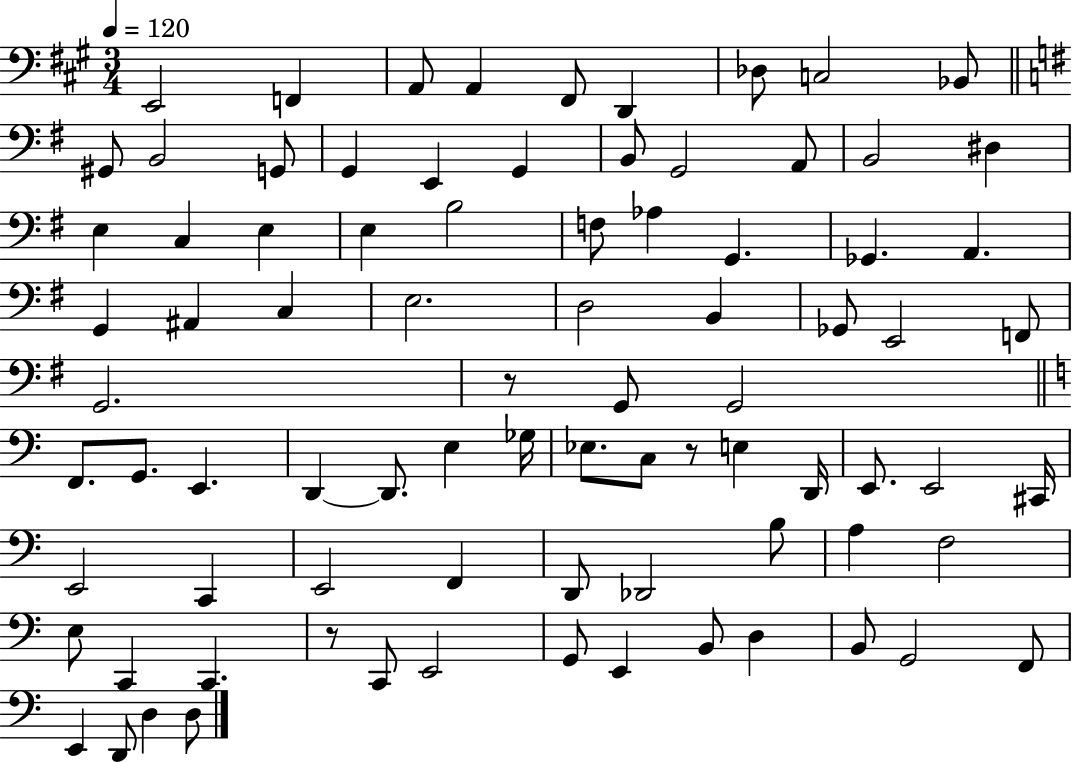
X:1
T:
M:3/4
L:1/8
Q:1/4=120
K:A clef=bass
E,,4 =F,,2 | A,, A,,2 F,, D,,2 | _D, =C,4 _B,, ||
K:G clef=bass
^G,, B,,4 =G,, | G,,2 E,,2 G,,2 | B,, G,,4 A,, | B,,4 ^D,2 |
E,2 C,2 E,2 | E,2 B,4 | =F, _A,2 G,,3 | _G,,3 A,,3 |
G,,2 ^A,,2 C,2 | E,6 | D,4 B,,2 | _G,, E,,4 =F,, |
G,,6 | z G,, G,,4 ||
K:C clef=bass
F,,3/2 G,,3/2 E,,3 | D,,2- D,,3/2 E,2 _G,/2 | _E,3/2 C, z =E,2 D,,/2 | E,,3/2 E,,4 ^C,,/2 |
E,,4 C,,2 | E,,4 F,,2 | D,, _D,,4 B, | A,2 F,4 |
E, C,,2 C,,3 | z C,, E,,4 | G,, E,,2 B,, D,2 | B,, G,,4 F,, |
E,,2 D,, D,2 D, |]